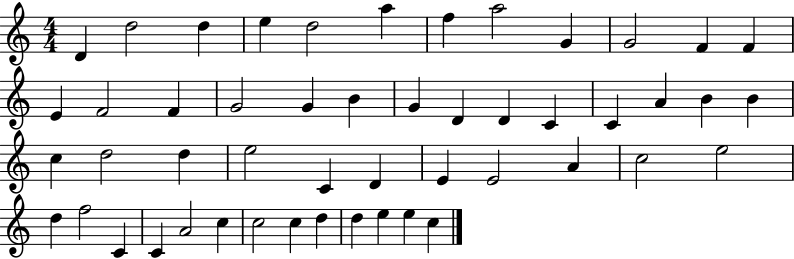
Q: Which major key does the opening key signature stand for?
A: C major